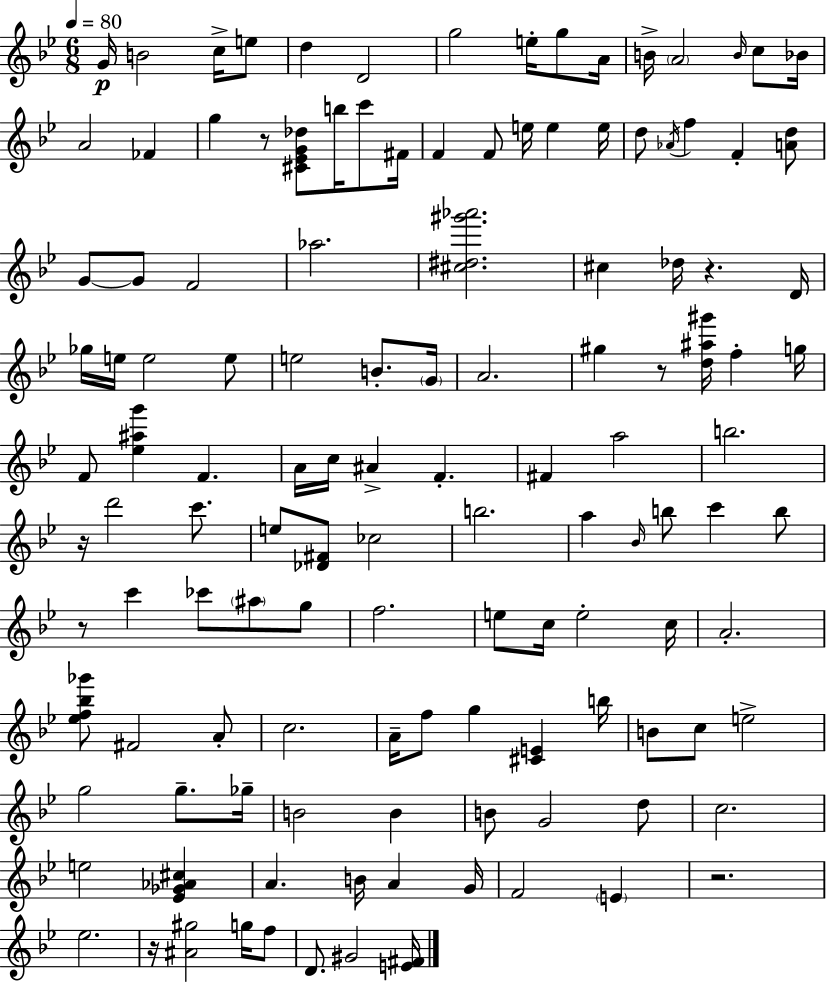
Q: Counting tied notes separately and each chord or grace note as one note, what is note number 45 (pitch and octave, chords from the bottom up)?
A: E5